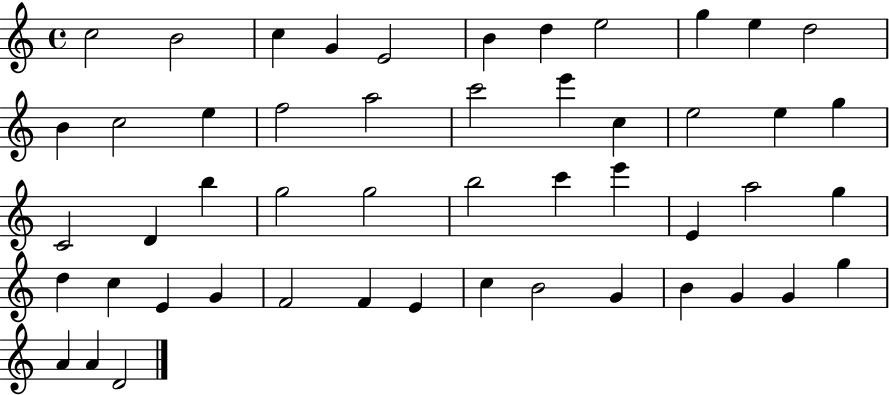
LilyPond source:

{
  \clef treble
  \time 4/4
  \defaultTimeSignature
  \key c \major
  c''2 b'2 | c''4 g'4 e'2 | b'4 d''4 e''2 | g''4 e''4 d''2 | \break b'4 c''2 e''4 | f''2 a''2 | c'''2 e'''4 c''4 | e''2 e''4 g''4 | \break c'2 d'4 b''4 | g''2 g''2 | b''2 c'''4 e'''4 | e'4 a''2 g''4 | \break d''4 c''4 e'4 g'4 | f'2 f'4 e'4 | c''4 b'2 g'4 | b'4 g'4 g'4 g''4 | \break a'4 a'4 d'2 | \bar "|."
}